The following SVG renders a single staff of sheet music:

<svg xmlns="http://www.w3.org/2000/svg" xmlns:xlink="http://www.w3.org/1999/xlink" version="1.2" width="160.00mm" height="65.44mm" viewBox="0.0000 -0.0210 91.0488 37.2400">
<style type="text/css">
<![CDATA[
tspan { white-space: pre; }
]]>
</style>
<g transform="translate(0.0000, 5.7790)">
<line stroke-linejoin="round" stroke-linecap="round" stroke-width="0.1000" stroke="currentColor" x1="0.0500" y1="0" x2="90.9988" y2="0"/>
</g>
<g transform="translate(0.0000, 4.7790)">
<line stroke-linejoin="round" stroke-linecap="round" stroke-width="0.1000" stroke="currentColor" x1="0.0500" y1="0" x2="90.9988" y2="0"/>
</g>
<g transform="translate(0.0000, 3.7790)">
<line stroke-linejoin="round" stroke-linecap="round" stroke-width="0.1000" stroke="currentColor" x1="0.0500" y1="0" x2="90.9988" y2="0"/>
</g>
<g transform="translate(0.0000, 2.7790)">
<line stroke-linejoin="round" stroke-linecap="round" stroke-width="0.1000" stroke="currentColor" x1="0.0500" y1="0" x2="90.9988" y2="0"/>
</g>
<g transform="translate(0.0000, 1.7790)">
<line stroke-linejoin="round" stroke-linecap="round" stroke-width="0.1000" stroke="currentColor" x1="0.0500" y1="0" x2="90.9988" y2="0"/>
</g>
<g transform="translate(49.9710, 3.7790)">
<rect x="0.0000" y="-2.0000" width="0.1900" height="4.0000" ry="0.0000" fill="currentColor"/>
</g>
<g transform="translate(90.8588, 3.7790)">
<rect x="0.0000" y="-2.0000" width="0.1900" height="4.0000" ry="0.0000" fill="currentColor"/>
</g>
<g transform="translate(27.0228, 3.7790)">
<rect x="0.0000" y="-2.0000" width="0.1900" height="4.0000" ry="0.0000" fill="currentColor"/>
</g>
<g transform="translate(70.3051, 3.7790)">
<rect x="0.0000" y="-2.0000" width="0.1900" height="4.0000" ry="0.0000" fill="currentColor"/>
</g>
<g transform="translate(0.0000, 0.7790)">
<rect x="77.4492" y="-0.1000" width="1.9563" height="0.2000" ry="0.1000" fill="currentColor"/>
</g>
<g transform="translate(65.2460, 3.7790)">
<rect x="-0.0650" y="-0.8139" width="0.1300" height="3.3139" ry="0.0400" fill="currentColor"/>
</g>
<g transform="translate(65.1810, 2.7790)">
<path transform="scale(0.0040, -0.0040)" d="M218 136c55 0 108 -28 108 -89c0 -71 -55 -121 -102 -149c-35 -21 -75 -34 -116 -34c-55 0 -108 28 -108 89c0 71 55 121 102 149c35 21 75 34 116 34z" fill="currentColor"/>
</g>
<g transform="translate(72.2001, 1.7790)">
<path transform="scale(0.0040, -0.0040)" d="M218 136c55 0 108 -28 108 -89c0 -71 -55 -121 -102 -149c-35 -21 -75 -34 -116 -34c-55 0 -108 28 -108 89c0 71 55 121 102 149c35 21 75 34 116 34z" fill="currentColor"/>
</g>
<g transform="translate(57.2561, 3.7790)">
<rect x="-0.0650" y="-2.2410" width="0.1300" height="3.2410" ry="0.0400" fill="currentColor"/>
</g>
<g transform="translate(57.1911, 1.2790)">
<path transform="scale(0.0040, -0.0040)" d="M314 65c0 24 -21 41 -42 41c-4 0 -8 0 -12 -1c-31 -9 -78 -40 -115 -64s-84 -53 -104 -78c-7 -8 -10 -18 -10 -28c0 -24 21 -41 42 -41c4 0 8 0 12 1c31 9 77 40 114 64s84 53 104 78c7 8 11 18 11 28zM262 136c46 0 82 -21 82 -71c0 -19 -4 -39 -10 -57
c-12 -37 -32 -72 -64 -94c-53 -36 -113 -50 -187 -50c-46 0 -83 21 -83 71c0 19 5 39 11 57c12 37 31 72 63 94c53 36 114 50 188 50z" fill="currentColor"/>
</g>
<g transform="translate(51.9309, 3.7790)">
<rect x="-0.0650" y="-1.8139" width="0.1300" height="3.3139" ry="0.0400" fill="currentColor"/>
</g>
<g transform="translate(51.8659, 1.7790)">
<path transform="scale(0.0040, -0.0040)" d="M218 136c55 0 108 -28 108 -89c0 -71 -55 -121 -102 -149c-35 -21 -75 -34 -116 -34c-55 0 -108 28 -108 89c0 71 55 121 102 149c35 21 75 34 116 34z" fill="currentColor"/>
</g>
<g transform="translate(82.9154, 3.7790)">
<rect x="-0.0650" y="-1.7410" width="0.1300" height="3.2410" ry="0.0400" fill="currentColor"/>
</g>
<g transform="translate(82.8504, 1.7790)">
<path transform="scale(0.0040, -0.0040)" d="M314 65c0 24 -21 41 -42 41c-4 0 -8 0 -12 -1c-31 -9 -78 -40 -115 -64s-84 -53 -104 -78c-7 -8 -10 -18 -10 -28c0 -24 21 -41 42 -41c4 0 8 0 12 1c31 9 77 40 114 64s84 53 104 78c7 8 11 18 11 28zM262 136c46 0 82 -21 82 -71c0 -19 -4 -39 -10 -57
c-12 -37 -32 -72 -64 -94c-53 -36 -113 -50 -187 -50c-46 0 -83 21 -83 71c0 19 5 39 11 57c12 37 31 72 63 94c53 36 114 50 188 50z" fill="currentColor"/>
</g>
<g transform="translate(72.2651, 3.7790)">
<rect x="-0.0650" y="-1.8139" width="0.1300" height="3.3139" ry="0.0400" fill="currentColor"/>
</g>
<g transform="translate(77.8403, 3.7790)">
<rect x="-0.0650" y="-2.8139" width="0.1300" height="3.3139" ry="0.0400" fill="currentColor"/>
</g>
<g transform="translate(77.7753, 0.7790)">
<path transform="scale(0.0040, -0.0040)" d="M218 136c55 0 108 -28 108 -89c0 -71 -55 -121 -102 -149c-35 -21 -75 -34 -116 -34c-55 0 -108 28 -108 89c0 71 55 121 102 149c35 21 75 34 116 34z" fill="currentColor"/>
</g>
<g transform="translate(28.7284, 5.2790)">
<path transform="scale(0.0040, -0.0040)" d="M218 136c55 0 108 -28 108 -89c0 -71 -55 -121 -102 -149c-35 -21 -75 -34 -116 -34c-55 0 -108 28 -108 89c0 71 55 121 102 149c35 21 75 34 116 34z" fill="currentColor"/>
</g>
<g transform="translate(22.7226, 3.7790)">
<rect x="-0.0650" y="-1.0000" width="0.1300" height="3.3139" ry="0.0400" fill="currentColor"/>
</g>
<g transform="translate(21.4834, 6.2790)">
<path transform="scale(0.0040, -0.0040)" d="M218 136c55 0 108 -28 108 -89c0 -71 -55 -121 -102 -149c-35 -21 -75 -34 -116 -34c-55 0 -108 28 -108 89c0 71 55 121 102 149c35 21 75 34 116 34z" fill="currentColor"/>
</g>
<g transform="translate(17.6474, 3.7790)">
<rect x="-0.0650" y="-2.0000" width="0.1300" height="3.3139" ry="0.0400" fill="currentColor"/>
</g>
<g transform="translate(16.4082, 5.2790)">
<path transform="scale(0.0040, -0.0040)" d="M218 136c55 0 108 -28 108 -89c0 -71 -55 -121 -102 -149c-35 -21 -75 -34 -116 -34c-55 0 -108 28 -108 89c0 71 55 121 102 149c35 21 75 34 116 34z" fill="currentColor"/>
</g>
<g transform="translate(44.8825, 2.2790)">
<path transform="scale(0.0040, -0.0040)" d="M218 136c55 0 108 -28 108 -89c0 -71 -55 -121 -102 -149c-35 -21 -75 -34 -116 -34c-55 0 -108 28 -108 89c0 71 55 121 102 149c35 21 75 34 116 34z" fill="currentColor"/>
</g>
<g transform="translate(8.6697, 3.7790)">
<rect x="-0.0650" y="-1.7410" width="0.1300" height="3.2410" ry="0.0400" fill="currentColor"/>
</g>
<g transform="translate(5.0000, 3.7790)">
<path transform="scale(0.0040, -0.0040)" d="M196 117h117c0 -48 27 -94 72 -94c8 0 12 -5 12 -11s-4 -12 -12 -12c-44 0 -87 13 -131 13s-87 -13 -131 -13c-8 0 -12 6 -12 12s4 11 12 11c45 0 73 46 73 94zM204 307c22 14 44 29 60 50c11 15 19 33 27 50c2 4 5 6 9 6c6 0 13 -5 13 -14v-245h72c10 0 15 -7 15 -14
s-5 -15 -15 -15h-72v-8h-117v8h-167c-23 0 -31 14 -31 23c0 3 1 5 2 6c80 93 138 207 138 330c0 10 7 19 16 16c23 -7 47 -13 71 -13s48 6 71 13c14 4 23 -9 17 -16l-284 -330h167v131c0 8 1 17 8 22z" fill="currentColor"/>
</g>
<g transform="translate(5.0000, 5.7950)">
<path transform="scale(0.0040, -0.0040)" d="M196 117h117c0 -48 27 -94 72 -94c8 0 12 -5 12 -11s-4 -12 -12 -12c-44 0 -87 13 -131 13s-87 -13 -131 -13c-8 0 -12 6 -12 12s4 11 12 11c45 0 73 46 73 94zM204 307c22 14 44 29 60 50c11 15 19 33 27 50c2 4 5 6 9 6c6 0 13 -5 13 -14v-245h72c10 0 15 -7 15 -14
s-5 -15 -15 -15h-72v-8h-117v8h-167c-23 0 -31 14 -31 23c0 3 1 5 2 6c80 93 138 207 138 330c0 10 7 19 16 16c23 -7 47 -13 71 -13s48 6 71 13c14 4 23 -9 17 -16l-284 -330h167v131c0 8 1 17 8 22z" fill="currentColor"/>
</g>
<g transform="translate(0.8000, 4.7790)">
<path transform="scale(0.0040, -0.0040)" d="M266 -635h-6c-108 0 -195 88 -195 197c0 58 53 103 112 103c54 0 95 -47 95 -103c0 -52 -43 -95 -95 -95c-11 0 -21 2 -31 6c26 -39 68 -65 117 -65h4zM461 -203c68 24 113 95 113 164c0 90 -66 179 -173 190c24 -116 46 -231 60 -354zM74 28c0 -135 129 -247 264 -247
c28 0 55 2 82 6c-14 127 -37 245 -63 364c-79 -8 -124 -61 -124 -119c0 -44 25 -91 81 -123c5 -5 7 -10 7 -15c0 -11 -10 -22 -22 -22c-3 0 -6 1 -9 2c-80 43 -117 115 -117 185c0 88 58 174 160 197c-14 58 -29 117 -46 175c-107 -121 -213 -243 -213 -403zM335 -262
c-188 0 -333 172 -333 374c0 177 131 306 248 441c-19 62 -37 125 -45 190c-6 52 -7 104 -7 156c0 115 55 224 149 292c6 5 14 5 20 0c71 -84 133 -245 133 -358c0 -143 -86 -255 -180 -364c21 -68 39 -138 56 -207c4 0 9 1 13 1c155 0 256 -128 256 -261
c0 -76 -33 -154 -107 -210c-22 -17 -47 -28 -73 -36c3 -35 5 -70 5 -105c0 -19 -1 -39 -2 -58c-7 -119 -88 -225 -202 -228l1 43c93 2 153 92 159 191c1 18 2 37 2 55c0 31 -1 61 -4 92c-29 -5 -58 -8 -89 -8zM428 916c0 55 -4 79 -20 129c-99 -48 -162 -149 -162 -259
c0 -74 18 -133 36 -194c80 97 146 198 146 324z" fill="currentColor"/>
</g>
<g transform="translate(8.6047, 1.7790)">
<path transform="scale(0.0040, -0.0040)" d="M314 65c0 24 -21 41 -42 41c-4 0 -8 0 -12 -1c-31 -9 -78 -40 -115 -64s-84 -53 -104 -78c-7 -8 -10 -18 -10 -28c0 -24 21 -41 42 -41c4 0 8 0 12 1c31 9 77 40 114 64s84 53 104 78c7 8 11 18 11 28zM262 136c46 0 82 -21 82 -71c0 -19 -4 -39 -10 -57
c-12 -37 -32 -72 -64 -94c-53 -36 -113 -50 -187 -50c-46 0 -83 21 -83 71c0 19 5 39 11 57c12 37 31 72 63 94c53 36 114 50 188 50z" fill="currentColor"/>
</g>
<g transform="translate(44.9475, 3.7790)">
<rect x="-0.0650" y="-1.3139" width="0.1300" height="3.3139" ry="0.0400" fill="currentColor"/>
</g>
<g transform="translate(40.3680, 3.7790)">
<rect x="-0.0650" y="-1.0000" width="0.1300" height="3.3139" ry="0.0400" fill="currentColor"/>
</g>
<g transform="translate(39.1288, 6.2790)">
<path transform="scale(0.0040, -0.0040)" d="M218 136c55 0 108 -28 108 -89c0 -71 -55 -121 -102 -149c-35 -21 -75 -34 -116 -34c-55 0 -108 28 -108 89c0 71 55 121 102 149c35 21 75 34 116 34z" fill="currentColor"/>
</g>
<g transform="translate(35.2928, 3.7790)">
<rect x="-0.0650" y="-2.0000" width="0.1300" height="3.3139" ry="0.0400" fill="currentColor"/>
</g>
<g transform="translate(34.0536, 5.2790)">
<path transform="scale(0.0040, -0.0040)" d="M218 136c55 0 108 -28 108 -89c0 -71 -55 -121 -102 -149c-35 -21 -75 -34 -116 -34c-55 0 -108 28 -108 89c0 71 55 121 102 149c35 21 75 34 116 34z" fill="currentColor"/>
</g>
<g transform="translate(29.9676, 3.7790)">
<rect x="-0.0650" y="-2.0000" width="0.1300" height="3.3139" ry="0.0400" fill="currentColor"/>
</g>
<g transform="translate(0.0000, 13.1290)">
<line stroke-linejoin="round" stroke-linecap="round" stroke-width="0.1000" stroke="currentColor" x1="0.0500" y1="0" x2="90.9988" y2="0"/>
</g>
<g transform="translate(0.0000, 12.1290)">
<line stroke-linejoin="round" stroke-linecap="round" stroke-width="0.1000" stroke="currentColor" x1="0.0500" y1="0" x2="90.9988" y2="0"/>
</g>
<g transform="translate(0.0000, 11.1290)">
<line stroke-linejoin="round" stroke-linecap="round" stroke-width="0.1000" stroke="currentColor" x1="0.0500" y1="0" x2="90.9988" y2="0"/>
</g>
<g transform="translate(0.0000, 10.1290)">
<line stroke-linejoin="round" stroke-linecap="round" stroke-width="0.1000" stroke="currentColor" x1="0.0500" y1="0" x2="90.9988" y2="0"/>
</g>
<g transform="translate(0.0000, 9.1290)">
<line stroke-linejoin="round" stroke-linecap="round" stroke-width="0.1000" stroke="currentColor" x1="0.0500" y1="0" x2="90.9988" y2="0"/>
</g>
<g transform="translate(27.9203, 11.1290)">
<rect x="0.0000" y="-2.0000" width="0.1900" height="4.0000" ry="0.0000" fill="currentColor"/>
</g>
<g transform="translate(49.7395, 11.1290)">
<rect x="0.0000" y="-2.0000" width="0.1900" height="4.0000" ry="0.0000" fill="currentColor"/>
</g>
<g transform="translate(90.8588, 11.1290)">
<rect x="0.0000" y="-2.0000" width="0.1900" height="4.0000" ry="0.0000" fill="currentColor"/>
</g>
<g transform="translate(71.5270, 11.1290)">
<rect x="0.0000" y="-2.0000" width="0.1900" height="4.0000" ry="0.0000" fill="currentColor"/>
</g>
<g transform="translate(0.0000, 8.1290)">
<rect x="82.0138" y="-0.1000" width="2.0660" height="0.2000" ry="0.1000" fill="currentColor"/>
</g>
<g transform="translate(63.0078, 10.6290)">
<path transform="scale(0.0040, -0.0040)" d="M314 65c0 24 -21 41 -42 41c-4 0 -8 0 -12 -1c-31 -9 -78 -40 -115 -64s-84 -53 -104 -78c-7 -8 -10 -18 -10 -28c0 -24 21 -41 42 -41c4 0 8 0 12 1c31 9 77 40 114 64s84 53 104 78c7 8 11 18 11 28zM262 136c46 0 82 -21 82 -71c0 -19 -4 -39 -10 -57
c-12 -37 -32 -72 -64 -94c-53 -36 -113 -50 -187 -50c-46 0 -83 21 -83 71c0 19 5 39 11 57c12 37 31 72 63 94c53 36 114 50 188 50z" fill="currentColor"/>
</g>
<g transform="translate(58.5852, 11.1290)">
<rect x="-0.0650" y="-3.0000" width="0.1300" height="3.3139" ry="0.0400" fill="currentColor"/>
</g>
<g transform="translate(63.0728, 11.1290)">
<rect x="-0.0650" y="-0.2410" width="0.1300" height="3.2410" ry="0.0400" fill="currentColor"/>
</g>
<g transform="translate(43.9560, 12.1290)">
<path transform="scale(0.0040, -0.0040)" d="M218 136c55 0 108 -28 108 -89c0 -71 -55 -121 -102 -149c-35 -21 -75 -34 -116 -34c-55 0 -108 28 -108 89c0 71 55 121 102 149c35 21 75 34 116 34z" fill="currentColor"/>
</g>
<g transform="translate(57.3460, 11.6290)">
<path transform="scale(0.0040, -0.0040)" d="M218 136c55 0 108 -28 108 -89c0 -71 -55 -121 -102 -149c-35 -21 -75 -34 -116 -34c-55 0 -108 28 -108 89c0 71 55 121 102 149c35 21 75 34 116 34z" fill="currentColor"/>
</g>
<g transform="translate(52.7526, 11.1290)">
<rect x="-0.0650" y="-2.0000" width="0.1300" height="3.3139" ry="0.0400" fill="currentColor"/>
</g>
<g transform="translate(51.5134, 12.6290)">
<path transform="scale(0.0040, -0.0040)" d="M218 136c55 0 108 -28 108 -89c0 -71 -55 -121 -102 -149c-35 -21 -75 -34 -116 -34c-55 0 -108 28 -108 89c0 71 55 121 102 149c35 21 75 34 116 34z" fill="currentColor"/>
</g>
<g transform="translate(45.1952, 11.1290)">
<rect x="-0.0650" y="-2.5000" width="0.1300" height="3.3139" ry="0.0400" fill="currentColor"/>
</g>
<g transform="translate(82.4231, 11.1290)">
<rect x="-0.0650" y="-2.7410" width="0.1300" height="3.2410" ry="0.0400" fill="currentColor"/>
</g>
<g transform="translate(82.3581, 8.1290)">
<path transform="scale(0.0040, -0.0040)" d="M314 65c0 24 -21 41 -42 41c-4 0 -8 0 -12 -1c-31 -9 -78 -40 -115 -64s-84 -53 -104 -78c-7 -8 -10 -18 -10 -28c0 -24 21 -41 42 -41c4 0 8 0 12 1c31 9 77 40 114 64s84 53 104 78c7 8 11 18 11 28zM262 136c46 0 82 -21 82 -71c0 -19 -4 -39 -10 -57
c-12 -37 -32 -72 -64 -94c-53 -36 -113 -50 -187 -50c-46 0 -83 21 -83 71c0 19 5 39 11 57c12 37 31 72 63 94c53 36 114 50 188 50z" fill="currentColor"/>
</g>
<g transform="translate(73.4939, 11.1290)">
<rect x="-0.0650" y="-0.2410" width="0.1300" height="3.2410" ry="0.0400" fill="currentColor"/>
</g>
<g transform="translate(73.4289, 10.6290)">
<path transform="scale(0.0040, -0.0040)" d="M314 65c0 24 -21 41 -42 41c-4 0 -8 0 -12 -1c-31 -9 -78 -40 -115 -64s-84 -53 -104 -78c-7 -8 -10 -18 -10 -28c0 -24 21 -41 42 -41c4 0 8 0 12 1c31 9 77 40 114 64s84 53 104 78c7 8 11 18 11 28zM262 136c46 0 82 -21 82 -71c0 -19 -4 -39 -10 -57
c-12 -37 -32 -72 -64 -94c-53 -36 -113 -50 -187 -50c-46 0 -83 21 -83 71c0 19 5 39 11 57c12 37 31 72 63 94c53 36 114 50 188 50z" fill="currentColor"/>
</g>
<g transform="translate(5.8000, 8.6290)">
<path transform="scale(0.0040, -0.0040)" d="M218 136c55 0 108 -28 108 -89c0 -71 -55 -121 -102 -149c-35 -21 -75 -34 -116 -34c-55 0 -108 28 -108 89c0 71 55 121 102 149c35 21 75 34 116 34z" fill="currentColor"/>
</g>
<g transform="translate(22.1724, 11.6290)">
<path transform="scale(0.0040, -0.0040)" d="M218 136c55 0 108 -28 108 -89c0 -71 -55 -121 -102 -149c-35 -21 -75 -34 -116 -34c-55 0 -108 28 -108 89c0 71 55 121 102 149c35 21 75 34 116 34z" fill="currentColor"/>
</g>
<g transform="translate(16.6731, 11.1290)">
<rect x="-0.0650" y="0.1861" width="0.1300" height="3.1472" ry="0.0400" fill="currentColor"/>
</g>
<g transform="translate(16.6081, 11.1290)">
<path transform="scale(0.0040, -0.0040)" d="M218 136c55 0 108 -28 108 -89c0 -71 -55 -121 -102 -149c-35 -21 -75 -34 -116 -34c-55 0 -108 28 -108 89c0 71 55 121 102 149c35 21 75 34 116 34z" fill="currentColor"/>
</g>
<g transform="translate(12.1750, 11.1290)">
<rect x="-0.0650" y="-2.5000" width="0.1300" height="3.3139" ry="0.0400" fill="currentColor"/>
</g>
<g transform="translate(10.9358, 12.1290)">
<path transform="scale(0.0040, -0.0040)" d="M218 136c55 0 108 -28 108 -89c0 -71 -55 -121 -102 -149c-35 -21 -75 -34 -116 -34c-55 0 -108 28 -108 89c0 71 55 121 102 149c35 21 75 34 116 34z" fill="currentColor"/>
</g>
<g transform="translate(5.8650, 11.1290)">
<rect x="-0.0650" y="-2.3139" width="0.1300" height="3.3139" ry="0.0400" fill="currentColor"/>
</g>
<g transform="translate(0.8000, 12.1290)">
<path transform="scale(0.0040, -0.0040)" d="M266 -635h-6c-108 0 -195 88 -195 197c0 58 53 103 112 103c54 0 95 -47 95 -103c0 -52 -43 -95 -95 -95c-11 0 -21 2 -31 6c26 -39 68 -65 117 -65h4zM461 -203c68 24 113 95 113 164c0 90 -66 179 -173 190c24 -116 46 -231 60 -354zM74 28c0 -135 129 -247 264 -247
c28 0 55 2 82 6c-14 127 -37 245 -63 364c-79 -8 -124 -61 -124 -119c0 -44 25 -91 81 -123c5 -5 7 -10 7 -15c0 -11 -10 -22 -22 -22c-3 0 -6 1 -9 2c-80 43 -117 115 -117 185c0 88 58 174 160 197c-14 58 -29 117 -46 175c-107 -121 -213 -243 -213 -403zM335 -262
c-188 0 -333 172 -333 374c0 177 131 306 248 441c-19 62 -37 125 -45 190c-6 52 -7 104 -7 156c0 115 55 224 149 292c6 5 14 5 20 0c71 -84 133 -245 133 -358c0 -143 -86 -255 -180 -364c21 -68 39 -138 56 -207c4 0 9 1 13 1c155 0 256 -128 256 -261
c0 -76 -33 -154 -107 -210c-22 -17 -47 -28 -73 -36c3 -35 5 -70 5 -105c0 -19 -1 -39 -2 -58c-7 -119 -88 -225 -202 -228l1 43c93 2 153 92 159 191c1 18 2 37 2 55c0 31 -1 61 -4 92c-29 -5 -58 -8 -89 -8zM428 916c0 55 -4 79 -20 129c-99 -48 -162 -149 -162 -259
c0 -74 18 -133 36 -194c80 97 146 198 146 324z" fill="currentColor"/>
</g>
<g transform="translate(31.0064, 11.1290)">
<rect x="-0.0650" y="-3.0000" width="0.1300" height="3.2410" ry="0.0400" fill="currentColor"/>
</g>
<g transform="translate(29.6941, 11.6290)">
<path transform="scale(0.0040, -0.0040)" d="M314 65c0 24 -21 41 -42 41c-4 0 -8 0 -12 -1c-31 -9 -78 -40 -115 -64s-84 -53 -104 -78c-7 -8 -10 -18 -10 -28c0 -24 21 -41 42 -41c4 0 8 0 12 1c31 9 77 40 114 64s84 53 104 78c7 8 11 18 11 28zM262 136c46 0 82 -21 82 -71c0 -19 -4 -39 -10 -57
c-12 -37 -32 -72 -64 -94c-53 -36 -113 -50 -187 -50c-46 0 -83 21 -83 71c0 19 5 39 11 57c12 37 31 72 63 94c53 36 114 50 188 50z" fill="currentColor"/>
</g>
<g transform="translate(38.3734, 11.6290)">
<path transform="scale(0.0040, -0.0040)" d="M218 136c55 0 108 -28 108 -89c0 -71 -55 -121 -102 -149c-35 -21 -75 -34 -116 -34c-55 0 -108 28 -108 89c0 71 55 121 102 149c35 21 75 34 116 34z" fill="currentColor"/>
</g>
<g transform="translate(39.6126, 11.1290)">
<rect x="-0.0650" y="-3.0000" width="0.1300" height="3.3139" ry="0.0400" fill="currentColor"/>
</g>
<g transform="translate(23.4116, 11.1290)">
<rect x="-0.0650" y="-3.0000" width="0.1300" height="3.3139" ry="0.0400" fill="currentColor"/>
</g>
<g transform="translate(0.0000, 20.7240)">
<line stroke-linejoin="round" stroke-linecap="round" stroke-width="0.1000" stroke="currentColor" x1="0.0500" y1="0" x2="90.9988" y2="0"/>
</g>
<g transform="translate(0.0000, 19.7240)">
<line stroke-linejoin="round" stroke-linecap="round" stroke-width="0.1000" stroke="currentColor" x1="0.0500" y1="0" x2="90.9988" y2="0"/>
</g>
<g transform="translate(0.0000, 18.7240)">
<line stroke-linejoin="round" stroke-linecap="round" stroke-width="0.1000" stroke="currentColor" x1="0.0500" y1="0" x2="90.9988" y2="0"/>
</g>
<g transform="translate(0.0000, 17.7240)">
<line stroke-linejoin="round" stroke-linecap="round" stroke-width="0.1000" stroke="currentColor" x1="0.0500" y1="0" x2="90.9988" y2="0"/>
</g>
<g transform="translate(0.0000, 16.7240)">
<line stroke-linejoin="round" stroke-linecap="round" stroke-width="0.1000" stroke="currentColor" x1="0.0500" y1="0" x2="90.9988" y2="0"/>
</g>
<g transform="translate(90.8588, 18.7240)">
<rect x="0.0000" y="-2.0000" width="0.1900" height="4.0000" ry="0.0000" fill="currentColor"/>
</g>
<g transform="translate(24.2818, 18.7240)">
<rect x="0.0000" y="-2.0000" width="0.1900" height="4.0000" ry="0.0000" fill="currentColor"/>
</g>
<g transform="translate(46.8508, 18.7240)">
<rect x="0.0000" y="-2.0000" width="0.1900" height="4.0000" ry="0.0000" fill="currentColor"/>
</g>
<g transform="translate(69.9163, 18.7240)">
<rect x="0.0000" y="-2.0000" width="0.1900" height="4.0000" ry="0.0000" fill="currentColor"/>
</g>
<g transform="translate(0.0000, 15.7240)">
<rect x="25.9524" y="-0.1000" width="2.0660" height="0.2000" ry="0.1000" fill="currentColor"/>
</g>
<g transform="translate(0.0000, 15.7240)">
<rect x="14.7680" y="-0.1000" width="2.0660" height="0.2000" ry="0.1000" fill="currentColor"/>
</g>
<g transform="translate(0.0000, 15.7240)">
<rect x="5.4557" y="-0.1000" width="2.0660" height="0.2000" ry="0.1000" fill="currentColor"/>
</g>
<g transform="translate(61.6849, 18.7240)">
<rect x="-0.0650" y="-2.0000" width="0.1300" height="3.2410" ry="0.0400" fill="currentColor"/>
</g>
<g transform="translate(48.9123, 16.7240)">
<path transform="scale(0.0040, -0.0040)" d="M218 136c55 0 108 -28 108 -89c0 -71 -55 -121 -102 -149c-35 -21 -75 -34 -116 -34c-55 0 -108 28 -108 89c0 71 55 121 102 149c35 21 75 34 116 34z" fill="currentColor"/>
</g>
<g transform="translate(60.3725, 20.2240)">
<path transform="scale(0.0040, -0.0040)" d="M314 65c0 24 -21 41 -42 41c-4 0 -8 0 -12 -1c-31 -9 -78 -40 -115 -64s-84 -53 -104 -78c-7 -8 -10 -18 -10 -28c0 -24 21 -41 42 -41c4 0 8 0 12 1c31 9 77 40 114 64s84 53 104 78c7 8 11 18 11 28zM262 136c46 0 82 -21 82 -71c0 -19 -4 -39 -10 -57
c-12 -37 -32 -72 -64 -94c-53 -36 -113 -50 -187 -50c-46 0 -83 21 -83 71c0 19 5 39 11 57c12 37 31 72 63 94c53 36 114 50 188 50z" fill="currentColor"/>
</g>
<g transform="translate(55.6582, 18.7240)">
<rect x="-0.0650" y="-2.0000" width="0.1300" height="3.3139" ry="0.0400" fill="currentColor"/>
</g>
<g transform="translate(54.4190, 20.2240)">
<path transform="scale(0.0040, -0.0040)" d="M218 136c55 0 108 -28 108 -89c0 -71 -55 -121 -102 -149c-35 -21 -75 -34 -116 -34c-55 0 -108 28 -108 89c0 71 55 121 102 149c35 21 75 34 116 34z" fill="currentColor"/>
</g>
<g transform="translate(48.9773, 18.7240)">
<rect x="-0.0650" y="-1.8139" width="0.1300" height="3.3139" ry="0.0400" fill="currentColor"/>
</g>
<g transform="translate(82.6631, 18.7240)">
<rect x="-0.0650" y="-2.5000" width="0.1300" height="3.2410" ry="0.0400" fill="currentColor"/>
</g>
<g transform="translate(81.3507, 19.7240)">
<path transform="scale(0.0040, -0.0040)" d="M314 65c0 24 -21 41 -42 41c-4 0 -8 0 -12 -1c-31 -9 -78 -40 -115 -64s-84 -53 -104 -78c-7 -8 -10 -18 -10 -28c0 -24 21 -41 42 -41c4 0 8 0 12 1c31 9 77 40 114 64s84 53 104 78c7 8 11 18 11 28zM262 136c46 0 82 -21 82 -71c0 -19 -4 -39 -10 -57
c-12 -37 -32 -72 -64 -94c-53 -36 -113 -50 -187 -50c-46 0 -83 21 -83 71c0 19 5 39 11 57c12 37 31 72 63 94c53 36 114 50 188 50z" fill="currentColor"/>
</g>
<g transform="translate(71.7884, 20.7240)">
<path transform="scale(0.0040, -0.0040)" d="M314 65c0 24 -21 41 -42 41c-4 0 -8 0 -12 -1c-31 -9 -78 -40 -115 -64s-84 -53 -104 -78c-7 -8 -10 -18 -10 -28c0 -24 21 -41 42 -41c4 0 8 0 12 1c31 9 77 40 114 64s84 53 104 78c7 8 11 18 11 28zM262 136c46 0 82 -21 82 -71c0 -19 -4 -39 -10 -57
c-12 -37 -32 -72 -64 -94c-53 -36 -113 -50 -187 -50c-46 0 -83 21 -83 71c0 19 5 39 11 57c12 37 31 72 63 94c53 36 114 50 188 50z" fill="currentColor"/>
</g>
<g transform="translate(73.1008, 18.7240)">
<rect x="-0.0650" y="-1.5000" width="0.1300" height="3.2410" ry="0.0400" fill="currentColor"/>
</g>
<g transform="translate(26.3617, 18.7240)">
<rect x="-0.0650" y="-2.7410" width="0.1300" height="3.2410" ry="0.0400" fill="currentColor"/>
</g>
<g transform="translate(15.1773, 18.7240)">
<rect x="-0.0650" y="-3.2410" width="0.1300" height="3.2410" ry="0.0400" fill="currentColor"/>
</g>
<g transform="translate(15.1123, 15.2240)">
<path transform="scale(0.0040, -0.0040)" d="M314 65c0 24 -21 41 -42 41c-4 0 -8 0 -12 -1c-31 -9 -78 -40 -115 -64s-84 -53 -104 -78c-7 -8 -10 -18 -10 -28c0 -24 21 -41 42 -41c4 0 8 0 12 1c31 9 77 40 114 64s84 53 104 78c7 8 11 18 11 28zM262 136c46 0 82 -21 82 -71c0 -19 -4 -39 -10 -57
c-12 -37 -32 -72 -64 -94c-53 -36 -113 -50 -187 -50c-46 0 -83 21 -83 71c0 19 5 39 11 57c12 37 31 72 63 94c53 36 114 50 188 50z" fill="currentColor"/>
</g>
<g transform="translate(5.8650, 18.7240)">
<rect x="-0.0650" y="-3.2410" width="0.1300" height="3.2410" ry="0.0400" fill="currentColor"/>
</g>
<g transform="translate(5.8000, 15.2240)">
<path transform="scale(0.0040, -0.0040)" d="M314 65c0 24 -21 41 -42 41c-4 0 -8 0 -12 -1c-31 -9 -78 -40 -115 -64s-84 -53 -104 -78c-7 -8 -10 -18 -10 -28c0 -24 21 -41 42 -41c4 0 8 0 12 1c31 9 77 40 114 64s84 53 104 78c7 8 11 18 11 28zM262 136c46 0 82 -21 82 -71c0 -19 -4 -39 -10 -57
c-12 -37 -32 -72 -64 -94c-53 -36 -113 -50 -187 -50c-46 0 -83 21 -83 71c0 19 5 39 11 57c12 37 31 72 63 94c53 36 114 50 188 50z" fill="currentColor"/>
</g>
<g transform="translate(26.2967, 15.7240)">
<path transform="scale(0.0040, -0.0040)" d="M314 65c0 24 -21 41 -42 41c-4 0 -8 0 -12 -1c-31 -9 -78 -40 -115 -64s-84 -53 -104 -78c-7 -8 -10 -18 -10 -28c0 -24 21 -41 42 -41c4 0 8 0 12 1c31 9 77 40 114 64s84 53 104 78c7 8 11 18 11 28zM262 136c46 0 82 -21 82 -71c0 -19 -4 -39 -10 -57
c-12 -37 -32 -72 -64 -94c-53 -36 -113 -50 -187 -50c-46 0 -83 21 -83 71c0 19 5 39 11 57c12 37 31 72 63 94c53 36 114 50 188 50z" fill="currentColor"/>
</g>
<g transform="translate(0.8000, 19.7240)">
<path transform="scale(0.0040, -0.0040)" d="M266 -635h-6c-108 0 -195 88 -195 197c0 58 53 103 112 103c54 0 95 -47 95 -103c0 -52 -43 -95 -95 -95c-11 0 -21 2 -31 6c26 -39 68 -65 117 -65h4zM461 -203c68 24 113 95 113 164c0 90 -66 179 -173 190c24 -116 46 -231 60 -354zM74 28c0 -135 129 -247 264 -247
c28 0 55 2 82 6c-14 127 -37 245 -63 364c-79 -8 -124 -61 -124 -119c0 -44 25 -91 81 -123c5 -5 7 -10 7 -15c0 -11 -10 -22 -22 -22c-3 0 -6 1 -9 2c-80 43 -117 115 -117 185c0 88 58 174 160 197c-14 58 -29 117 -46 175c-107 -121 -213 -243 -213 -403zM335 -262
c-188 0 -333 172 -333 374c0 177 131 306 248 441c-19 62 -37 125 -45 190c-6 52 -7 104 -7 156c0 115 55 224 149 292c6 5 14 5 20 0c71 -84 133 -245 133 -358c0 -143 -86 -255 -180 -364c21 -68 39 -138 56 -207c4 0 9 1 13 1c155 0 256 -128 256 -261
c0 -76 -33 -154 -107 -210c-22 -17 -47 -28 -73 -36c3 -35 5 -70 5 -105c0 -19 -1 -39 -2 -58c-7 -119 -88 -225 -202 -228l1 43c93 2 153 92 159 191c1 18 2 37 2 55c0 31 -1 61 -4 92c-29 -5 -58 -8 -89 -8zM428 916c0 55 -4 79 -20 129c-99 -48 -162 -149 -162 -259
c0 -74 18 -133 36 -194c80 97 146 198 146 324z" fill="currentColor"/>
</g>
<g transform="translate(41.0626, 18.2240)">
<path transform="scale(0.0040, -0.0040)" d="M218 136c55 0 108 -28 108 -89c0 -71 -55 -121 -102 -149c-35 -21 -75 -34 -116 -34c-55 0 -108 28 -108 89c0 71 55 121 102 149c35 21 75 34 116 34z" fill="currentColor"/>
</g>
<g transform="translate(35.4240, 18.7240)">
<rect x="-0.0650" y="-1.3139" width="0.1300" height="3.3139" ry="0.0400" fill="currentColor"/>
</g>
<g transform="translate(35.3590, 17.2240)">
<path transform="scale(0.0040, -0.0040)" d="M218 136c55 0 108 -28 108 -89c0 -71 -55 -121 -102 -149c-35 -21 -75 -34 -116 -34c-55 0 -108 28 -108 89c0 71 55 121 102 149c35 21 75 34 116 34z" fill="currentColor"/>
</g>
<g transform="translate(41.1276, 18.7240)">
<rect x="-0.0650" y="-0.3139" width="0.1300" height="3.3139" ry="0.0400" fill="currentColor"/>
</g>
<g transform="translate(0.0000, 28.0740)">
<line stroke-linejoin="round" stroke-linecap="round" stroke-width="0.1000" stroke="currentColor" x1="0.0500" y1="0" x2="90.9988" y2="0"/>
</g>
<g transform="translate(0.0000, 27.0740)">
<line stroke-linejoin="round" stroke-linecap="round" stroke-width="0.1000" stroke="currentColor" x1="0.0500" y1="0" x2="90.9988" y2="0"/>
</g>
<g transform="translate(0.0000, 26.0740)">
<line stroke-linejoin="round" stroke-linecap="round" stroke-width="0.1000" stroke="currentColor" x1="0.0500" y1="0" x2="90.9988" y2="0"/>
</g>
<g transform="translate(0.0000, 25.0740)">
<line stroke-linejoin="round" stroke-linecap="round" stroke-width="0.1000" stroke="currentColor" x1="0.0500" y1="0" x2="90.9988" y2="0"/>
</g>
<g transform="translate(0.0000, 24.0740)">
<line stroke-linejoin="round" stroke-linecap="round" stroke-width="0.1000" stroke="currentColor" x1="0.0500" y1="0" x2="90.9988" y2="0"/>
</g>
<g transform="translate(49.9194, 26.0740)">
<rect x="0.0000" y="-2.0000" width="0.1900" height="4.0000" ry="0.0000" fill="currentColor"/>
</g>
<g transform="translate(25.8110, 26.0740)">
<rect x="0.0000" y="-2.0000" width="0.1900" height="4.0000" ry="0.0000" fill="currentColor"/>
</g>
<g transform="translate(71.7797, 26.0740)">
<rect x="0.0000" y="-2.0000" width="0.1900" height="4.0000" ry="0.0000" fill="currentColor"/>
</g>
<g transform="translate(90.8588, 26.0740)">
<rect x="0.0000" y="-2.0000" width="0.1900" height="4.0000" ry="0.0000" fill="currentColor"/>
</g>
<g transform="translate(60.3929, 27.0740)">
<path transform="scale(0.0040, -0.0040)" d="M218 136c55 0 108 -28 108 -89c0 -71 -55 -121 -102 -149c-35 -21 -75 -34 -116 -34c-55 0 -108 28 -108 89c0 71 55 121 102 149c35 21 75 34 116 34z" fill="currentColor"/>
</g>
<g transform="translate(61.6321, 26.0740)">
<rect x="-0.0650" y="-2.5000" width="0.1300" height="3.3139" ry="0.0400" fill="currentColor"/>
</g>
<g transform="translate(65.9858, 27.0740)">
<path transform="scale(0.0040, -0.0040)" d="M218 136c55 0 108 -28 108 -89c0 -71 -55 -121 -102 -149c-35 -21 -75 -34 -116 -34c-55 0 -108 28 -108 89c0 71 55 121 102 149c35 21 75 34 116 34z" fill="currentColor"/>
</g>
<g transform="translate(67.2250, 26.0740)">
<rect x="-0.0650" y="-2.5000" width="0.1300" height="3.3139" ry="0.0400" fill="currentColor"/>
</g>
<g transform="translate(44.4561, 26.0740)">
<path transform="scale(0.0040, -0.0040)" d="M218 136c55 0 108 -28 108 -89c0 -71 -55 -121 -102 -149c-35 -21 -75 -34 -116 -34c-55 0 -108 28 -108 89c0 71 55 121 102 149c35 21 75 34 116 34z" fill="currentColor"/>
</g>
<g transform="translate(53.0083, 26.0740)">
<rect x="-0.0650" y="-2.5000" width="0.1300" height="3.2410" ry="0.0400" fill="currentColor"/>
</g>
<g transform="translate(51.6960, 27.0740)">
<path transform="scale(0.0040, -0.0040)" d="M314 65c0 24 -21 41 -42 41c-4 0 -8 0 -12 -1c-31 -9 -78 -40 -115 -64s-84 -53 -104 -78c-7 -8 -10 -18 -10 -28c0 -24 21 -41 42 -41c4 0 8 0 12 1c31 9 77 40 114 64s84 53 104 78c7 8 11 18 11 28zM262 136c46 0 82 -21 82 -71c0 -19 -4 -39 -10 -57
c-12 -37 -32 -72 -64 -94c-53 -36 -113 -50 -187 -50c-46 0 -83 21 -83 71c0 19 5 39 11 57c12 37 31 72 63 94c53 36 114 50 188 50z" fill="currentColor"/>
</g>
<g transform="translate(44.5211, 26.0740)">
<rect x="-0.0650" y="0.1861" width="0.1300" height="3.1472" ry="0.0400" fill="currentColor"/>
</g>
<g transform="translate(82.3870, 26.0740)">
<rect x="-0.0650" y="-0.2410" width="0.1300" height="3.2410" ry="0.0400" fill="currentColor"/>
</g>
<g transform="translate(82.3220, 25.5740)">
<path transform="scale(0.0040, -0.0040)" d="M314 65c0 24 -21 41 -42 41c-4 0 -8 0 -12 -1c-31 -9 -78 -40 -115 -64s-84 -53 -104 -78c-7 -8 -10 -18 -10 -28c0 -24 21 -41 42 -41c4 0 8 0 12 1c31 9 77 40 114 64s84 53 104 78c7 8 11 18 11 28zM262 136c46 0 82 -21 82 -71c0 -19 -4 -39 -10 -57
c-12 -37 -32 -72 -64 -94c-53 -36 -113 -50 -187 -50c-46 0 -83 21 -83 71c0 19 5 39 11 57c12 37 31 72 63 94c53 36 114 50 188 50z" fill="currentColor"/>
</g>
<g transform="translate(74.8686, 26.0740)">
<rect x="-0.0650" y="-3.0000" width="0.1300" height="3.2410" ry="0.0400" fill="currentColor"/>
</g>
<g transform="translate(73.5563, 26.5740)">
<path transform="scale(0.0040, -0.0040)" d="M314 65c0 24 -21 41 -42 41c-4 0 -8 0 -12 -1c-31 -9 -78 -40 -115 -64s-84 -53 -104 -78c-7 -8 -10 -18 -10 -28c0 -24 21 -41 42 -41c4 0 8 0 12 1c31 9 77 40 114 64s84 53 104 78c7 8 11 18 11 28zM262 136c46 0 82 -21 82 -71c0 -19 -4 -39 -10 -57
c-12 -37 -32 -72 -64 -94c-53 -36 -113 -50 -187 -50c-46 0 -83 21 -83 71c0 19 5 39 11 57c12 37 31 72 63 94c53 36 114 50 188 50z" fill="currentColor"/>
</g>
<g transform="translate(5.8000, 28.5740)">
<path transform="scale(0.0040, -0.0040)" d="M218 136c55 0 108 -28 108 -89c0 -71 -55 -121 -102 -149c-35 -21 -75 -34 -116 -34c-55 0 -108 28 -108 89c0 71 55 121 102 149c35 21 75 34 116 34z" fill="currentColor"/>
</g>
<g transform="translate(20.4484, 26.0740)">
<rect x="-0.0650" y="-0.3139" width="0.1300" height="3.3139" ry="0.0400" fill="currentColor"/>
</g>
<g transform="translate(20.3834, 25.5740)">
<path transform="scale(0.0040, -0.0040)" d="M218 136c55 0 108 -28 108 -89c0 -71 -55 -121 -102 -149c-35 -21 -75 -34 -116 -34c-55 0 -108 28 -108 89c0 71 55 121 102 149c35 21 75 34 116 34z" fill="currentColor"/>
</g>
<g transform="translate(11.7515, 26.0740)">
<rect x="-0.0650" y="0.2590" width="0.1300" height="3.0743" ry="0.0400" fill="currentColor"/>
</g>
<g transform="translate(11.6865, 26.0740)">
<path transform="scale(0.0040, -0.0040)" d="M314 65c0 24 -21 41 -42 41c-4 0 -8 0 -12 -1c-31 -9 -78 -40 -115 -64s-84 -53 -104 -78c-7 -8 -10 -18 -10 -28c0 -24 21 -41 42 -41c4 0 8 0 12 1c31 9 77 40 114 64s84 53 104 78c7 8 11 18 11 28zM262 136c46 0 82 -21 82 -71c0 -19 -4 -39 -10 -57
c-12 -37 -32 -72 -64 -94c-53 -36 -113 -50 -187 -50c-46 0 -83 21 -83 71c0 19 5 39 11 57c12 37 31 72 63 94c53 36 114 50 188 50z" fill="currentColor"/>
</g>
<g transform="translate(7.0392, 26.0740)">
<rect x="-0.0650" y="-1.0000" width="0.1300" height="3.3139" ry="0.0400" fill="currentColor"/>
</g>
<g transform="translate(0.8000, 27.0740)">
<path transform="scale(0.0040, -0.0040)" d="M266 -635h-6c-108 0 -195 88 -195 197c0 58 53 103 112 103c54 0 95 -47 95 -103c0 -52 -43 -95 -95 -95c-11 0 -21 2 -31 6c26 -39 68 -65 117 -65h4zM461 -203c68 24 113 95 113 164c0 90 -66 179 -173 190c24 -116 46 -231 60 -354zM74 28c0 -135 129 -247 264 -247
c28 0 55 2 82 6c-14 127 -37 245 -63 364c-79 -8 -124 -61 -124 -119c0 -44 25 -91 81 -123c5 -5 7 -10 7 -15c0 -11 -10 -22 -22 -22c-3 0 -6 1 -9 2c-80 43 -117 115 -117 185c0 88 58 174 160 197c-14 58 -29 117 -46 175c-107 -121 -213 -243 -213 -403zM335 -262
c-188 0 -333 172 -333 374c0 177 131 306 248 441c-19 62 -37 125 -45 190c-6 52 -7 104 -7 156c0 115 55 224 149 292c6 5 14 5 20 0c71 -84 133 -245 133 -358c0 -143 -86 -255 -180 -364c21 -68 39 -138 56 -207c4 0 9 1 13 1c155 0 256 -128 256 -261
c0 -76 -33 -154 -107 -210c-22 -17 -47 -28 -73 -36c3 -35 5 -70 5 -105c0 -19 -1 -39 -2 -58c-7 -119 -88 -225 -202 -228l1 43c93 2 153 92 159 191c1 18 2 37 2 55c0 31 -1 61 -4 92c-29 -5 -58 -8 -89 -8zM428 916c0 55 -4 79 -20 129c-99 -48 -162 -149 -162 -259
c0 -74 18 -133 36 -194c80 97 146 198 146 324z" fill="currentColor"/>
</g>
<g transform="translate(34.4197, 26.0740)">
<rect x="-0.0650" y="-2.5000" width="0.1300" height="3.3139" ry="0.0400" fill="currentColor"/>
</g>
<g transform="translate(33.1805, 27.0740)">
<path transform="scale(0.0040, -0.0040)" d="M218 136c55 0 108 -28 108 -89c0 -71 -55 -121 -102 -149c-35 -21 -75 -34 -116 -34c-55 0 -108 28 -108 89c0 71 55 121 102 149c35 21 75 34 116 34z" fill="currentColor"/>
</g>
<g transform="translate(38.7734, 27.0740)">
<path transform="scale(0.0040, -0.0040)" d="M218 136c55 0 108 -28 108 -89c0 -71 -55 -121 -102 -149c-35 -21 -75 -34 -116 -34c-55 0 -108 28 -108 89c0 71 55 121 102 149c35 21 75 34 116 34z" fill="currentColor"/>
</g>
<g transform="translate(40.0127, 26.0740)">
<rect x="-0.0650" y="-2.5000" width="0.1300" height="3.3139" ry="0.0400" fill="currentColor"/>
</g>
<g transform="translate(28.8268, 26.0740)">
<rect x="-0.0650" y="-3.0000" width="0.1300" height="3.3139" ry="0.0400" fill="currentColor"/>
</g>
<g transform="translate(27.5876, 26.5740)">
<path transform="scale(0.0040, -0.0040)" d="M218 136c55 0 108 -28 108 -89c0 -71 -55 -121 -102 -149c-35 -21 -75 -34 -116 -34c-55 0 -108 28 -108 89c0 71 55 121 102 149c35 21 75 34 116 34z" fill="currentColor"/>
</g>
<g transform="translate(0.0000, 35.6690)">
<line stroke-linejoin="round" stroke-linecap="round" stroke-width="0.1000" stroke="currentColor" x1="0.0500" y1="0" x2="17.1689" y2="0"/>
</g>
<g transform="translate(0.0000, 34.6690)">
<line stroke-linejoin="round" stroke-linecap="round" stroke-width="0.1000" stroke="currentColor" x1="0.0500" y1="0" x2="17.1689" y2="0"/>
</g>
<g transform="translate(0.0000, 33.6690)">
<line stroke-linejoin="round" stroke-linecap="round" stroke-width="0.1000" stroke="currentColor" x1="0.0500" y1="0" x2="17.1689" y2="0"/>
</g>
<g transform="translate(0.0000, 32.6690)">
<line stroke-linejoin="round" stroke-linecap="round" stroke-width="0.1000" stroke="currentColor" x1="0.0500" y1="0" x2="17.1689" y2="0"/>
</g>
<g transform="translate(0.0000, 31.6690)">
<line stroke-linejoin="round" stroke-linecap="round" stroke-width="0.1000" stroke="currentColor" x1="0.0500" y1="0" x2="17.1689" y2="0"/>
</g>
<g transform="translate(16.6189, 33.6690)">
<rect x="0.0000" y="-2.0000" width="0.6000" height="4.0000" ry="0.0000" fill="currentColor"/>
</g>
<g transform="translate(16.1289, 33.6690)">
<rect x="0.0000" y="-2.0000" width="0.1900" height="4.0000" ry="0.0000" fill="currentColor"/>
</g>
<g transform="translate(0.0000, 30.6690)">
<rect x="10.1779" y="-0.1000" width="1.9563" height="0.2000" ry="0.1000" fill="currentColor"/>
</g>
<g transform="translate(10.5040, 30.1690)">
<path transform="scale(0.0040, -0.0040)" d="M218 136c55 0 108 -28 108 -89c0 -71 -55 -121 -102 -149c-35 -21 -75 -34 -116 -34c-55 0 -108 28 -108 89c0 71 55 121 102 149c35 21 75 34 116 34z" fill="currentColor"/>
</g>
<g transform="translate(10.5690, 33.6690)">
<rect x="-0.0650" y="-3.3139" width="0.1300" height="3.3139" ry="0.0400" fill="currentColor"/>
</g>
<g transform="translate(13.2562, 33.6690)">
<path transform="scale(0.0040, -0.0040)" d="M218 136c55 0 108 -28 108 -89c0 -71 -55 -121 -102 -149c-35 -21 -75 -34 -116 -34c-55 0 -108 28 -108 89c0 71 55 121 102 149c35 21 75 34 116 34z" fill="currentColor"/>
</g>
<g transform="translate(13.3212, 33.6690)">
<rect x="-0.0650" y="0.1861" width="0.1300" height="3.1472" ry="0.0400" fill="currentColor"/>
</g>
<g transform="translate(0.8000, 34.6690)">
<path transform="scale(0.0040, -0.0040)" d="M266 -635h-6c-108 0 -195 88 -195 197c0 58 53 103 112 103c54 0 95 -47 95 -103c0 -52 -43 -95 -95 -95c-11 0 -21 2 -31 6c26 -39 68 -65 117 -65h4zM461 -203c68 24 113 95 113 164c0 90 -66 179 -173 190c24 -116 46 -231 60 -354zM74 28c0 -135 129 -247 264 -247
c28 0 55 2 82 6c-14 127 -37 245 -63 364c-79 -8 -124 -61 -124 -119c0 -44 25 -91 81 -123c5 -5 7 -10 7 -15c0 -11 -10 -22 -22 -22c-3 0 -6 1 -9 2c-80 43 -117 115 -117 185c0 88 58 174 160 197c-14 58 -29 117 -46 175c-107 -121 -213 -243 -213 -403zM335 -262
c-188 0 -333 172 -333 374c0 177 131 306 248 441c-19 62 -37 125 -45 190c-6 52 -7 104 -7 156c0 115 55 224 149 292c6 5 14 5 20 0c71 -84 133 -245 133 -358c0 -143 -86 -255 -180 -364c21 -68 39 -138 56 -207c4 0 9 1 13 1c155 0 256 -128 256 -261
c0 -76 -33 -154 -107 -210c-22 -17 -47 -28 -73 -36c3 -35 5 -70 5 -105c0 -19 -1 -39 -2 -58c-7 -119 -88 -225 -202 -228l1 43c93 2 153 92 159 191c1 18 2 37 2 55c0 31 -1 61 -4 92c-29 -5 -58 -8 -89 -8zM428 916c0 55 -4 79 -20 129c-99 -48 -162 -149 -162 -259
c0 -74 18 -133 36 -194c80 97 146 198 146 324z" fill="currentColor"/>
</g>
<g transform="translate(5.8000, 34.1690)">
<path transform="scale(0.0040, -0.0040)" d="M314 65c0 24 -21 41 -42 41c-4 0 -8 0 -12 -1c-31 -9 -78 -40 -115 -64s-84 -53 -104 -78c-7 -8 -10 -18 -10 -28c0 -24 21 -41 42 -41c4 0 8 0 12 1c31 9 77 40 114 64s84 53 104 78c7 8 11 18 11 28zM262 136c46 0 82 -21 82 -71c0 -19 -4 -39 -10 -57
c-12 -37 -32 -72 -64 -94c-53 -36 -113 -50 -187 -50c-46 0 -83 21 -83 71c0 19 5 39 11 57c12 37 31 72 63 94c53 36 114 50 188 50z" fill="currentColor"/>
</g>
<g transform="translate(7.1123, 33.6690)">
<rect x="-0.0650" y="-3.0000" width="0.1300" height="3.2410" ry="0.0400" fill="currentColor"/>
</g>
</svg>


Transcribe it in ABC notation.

X:1
T:
M:4/4
L:1/8
K:C
f4 F2 D2 | F2 F2 D2 e2 | f2 g4 d2 | f2 a2 f4 |
g2 G2 B2 A2 | A4 A2 G2 | F2 A2 c4 | c4 a4 |
b4 b4 | a4 e2 c2 | f2 F2 F4 | E4 G4 |
D2 B4 c2 | A2 G2 G2 B2 | G4 G2 G2 | A4 c4 |
A4 b2 B2 |]